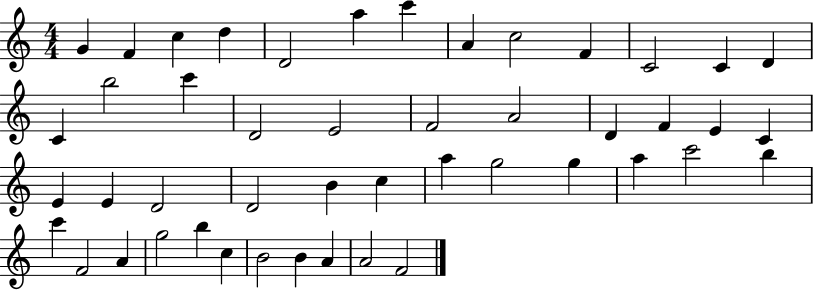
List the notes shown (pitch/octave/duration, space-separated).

G4/q F4/q C5/q D5/q D4/h A5/q C6/q A4/q C5/h F4/q C4/h C4/q D4/q C4/q B5/h C6/q D4/h E4/h F4/h A4/h D4/q F4/q E4/q C4/q E4/q E4/q D4/h D4/h B4/q C5/q A5/q G5/h G5/q A5/q C6/h B5/q C6/q F4/h A4/q G5/h B5/q C5/q B4/h B4/q A4/q A4/h F4/h